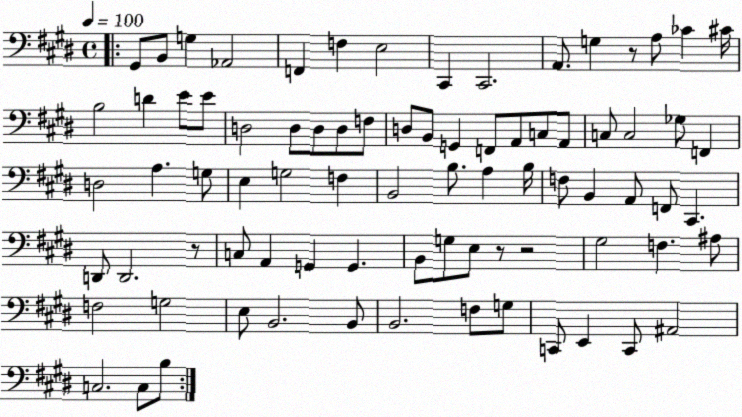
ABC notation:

X:1
T:
M:C
L:1/8
Q:1/4=100
K:E clef=bass
|: G,, B,, =G,2 _A,,4 | =F,,2 =F,2 E,4 | C,,2 C,,6 | A,,3/2 =G,2 z A, _C2 ^C/2 |
B,4 =D2 E E | =D,4 =D, =D, =D, =F, | =D, B,, =G,,2 =F,, A,, =C, A,, | =C, =C,4 _G, =F,,2 |
=D,4 A,3 =G, | E,2 =G,4 =F,2 | B,,4 B,3/2 A,2 B,/2 | =F, B,,2 A,, =F,, C,,3 |
=D,, =D,,6 z | =C, A,,2 =G,,2 =G,,3 | B,, =G, E, z z4 | G,4 =F,3 ^A, |
=F,4 =G,4 | E, B,,6 B,, | B,,6 =F, =G, | =C,, E,,2 =C,, ^A,,4 |
=C,6 =C, B, :|